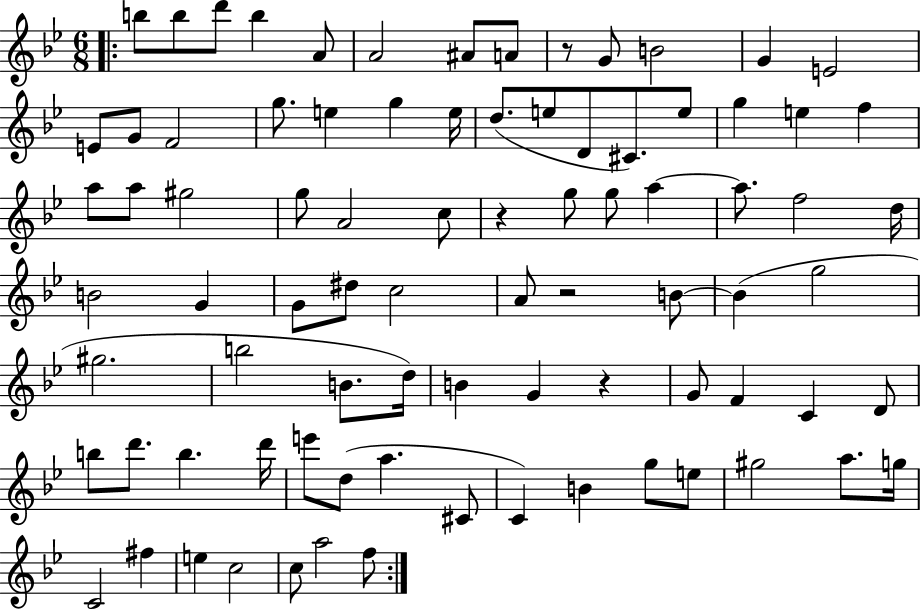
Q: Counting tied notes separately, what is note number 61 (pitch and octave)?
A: B5